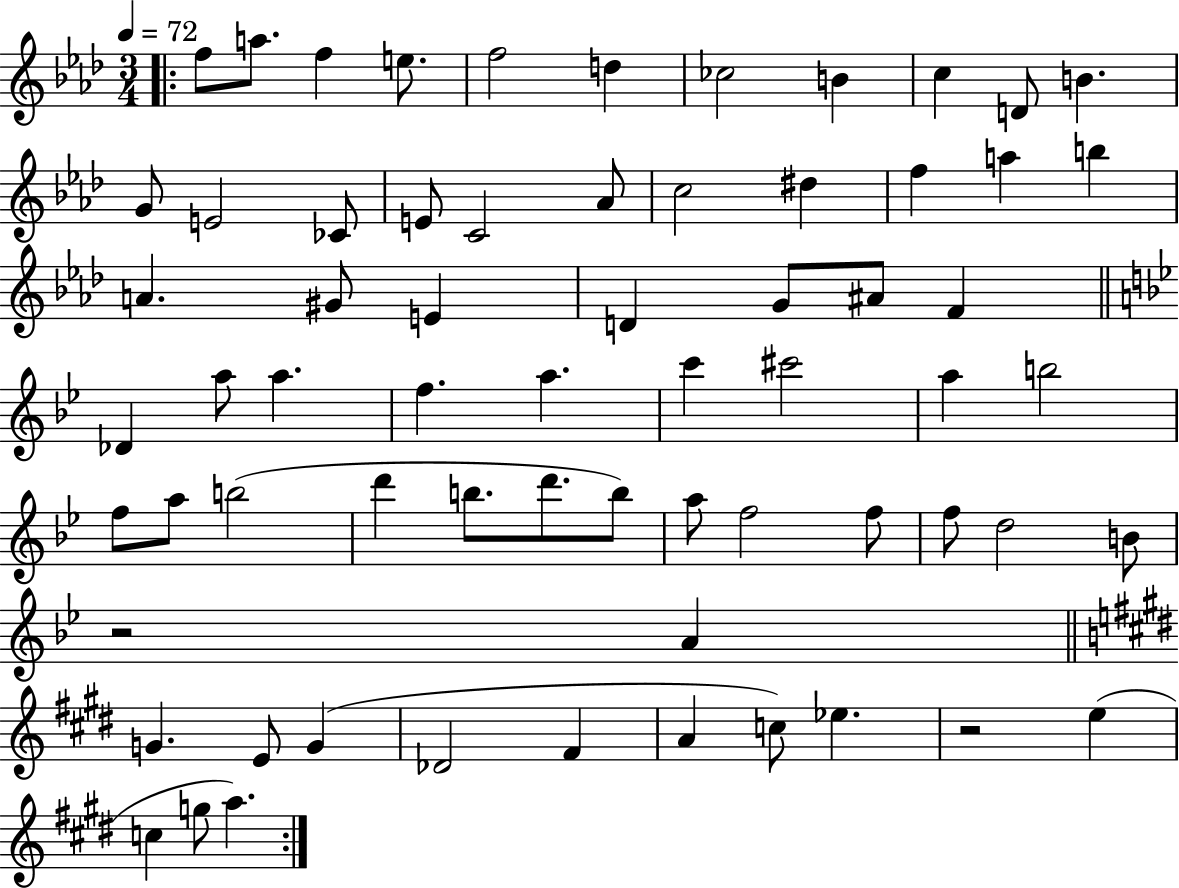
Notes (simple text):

F5/e A5/e. F5/q E5/e. F5/h D5/q Cb5/h B4/q C5/q D4/e B4/q. G4/e E4/h Cb4/e E4/e C4/h Ab4/e C5/h D#5/q F5/q A5/q B5/q A4/q. G#4/e E4/q D4/q G4/e A#4/e F4/q Db4/q A5/e A5/q. F5/q. A5/q. C6/q C#6/h A5/q B5/h F5/e A5/e B5/h D6/q B5/e. D6/e. B5/e A5/e F5/h F5/e F5/e D5/h B4/e R/h A4/q G4/q. E4/e G4/q Db4/h F#4/q A4/q C5/e Eb5/q. R/h E5/q C5/q G5/e A5/q.